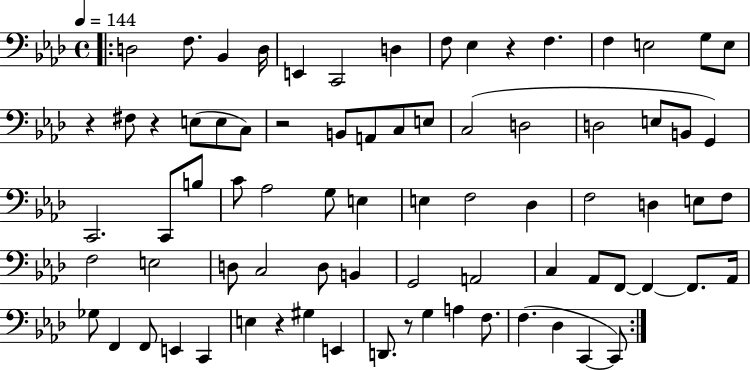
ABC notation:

X:1
T:
M:C
L:1/8
Q:1/4=144
K:Ab clef=bass
|: =D,4 F,3/2 B,,2 =D,/2 | =E,,2 C,,4 =D,2 | F, E,2 z2 F,3 | F,2 =E,4 G, =E, |
z2 ^F, z2 (=E, =E, C,) | z4 =B,, =A,, C, =E, | (C,4 =D,4 | =D,4 =E, =B,, G,,2) |
C,,6 C,, =B, | C A,4 G, =E,2 | =E,2 F,4 D,2 | F,4 =D,2 =E, F, |
F,4 =E,4 | =D, C,4 =D, =B,,2 | G,,4 =A,,4 | C,2 A,, F,,- F,,2- F,,3/2 A,,/2 |
_G, F,,2 F,, =E,,2 C,,2 | =E,2 z2 ^G,2 =E,,2 | =D,,3/2 z G,2 =A,2 F,3/2 | (F,3 D,2 C,,2- C,,) :|